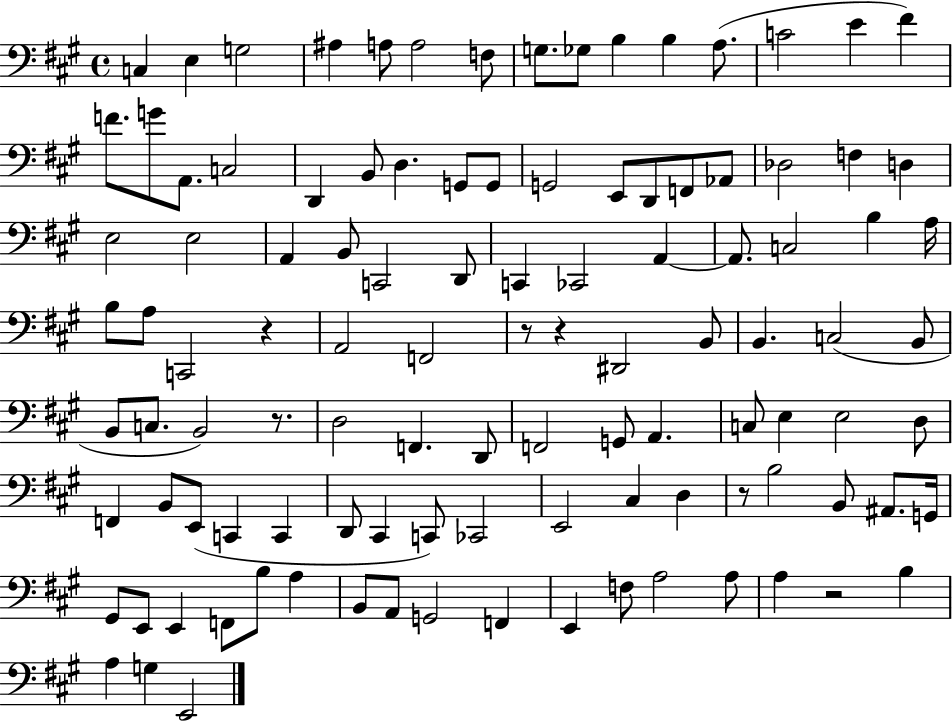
X:1
T:
M:C
L:1/8
K:A clef=bass
=C,2 E,2 =G,4 | ^A,2 =A, =A,4 =F, | =G,3/2 _G, B,2 B,2 (A,3/2 | =C4 E2 F2) |
=F3/2 =G A,,3/2 =C,4 | D,,2 B,, D,3 =G,, =G,, | =G,,4 E,, D,, =F,, _A,, | _D,4 =F,2 =D,2 |
E,4 E,4 | A,,2 B,, =C,,4 D,, | =C,,2 _C,,4 A,,2- | A,,3/2 =C,4 B,2 A,/2 |
B, A, =C,,4 z2 | A,,4 =F,,4 | z z2 ^D,,4 B,, | B,,3 (=C,4 B,, |
B,, =C,3/2 B,,4) z3/2 | D,4 =F,,3 D,, | =F,,4 =G,, A,,3 | =C, E,2 E,4 D, |
=F,,2 B,, (E,, =C,,2 =C,,2 | D,, C,,2 =C,,) _C,,4 | E,,4 C,2 D,2 | z B,4 B,, ^A,,3/2 =G,,/2 |
G,, E,, E,,2 =F,, B, A,2 | B,, A,, =G,,4 =F,,2 | E,,2 =F, A,4 A, | A,2 z4 B,2 |
A,2 =G,2 E,,4 |]